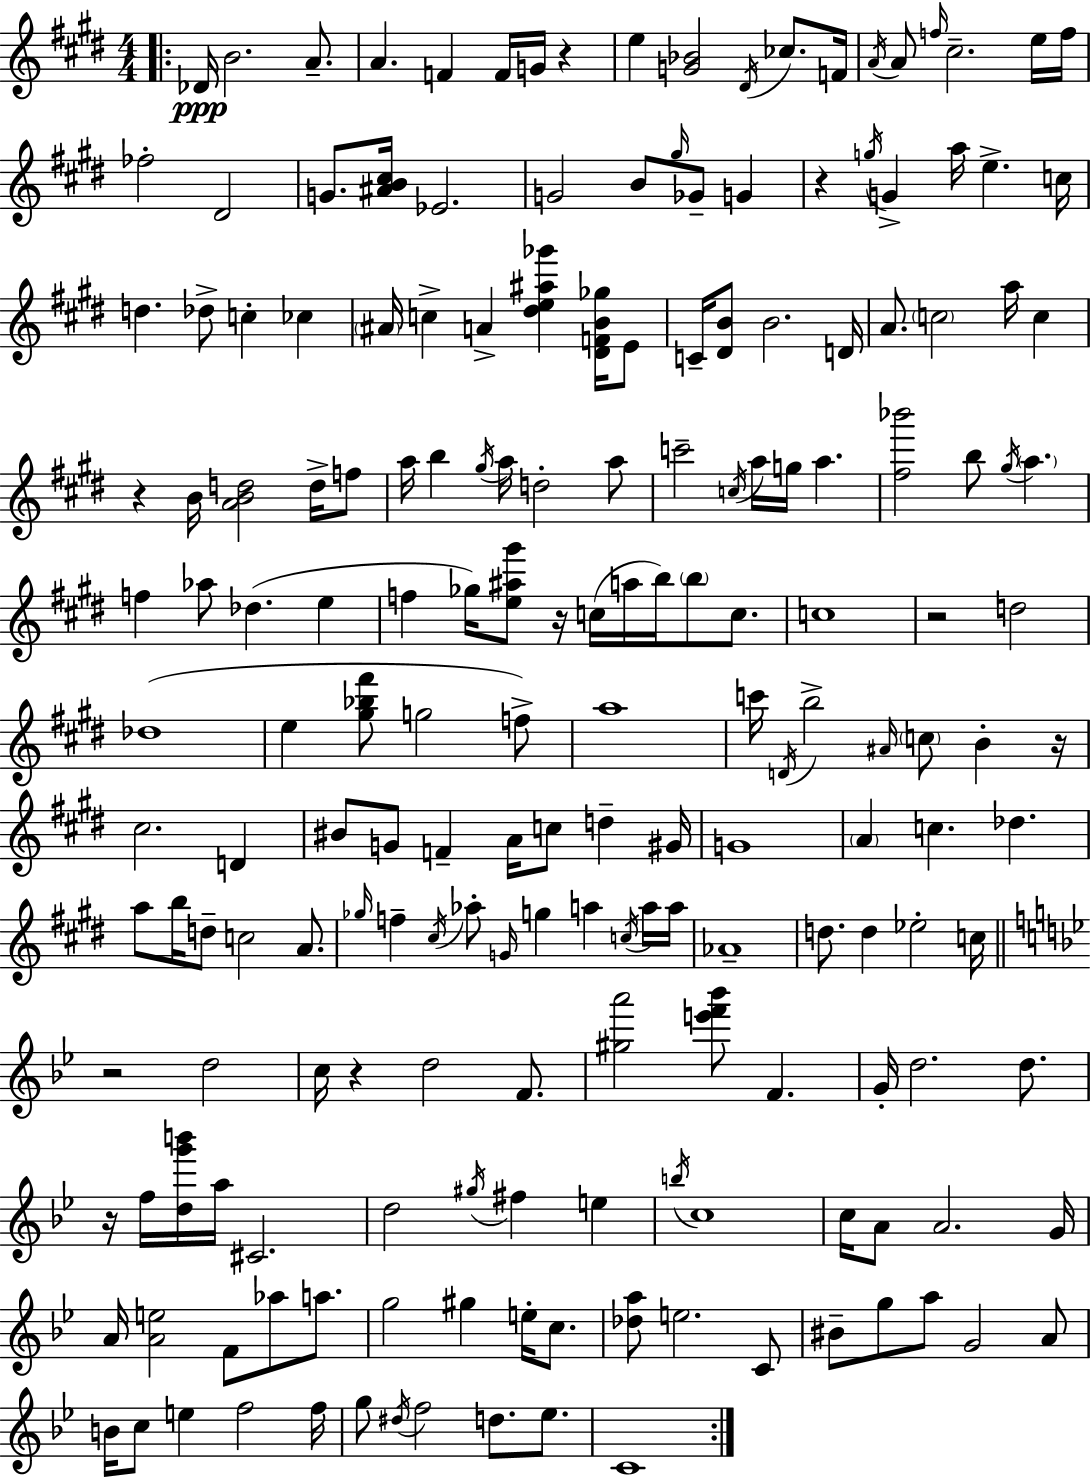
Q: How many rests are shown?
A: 9